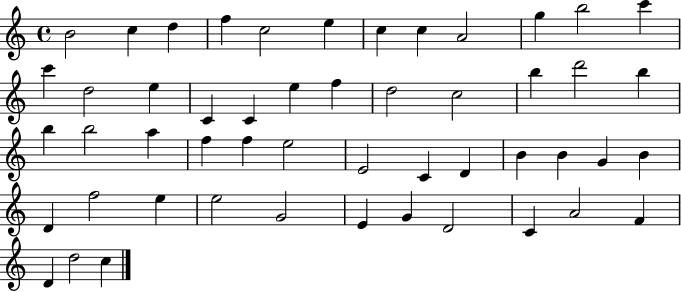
B4/h C5/q D5/q F5/q C5/h E5/q C5/q C5/q A4/h G5/q B5/h C6/q C6/q D5/h E5/q C4/q C4/q E5/q F5/q D5/h C5/h B5/q D6/h B5/q B5/q B5/h A5/q F5/q F5/q E5/h E4/h C4/q D4/q B4/q B4/q G4/q B4/q D4/q F5/h E5/q E5/h G4/h E4/q G4/q D4/h C4/q A4/h F4/q D4/q D5/h C5/q